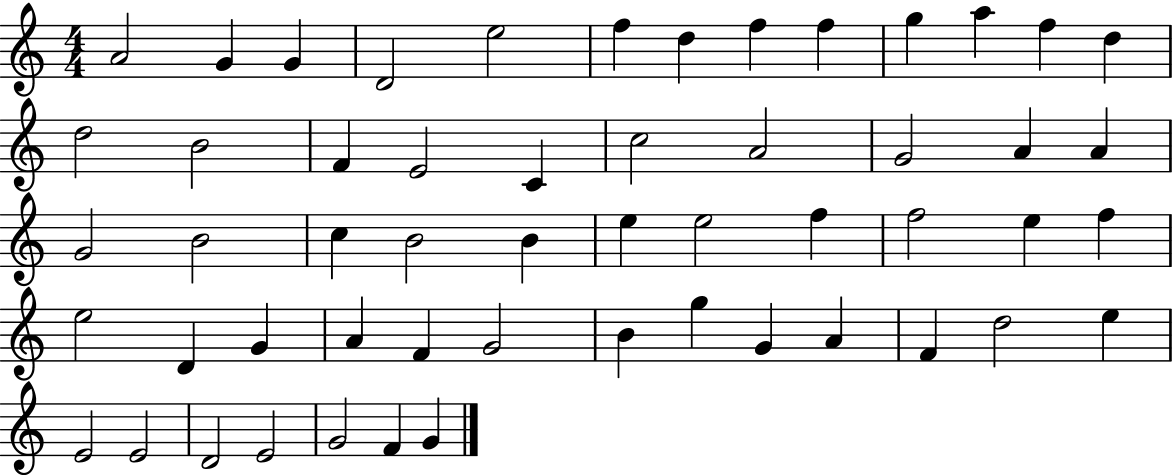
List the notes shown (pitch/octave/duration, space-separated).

A4/h G4/q G4/q D4/h E5/h F5/q D5/q F5/q F5/q G5/q A5/q F5/q D5/q D5/h B4/h F4/q E4/h C4/q C5/h A4/h G4/h A4/q A4/q G4/h B4/h C5/q B4/h B4/q E5/q E5/h F5/q F5/h E5/q F5/q E5/h D4/q G4/q A4/q F4/q G4/h B4/q G5/q G4/q A4/q F4/q D5/h E5/q E4/h E4/h D4/h E4/h G4/h F4/q G4/q